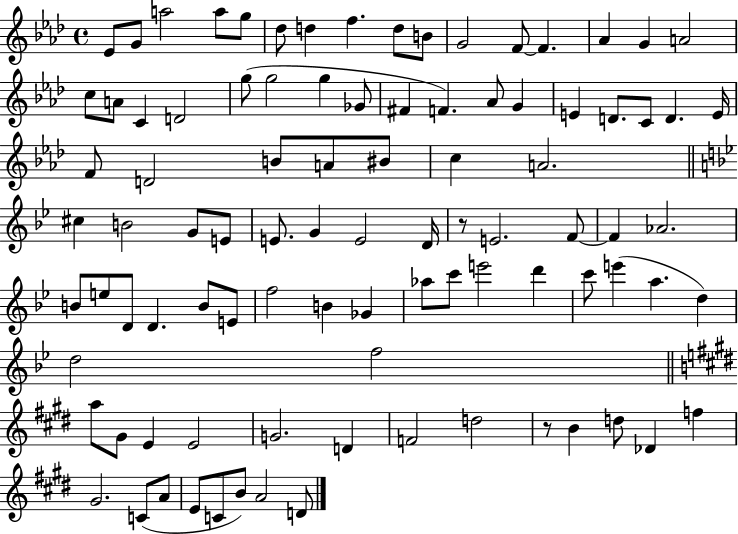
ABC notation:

X:1
T:
M:C
L:1/8
K:Ab
E G =a4 =a g | d =d2 f3 =d =B | G4 F- F3 | A2 G2 =A4 |
c =A C2 =D4 | (g g4 g2 _G | ^F2 =F3) A G2 | =E2 =D3/2 C =D3 =E/2 |
F =D4 =B =A ^B | c2 =A6 ||
K:Bb
^c2 =B4 G =E | =E3/2 G2 =E4 D/2 | z =E6 F- | F2 _A6 |
=B =e D D3 =B =E | f4 =B2 _G2 | _a c' =e'4 d'2 | c' (=e'2 a3 d2) |
d4 f4 ||
K:E
a G E2 E4 | =G6 =D2 | =F4 =d4 | z B2 =d _D2 =f2 |
G6 (=C A | E =C B) A4 =D |]